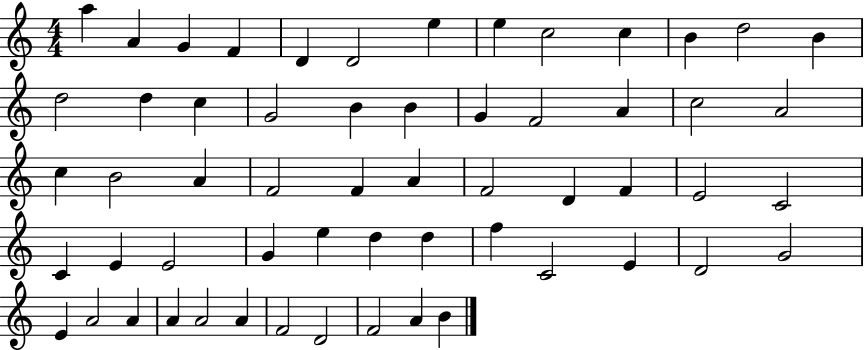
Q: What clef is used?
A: treble